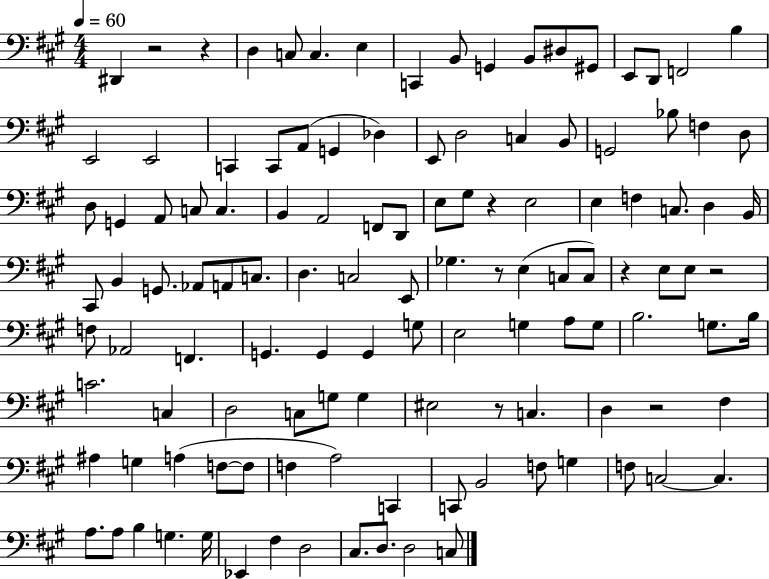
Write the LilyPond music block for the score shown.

{
  \clef bass
  \numericTimeSignature
  \time 4/4
  \key a \major
  \tempo 4 = 60
  dis,4 r2 r4 | d4 c8 c4. e4 | c,4 b,8 g,4 b,8 dis8 gis,8 | e,8 d,8 f,2 b4 | \break e,2 e,2 | c,4 c,8 a,8( g,4 des4) | e,8 d2 c4 b,8 | g,2 bes8 f4 d8 | \break d8 g,4 a,8 c8 c4. | b,4 a,2 f,8 d,8 | e8 gis8 r4 e2 | e4 f4 c8. d4 b,16 | \break cis,8 b,4 g,8. aes,8 a,8 c8. | d4. c2 e,8 | ges4. r8 e4( c8 c8) | r4 e8 e8 r2 | \break f8 aes,2 f,4. | g,4. g,4 g,4 g8 | e2 g4 a8 g8 | b2. g8. b16 | \break c'2. c4 | d2 c8 g8 g4 | eis2 r8 c4. | d4 r2 fis4 | \break ais4 g4 a4( f8~ f8 | f4 a2) c,4 | c,8 b,2 f8 g4 | f8 c2~ c4. | \break a8. a8 b4 g4. g16 | ees,4 fis4 d2 | cis8. d8. d2 c8 | \bar "|."
}